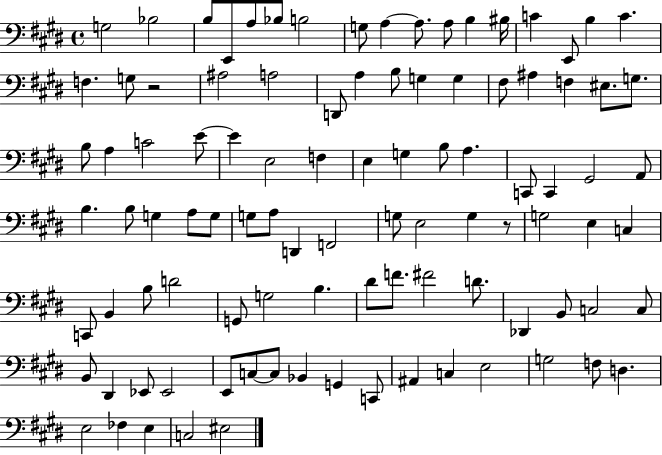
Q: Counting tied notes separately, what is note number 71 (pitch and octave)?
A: F#4